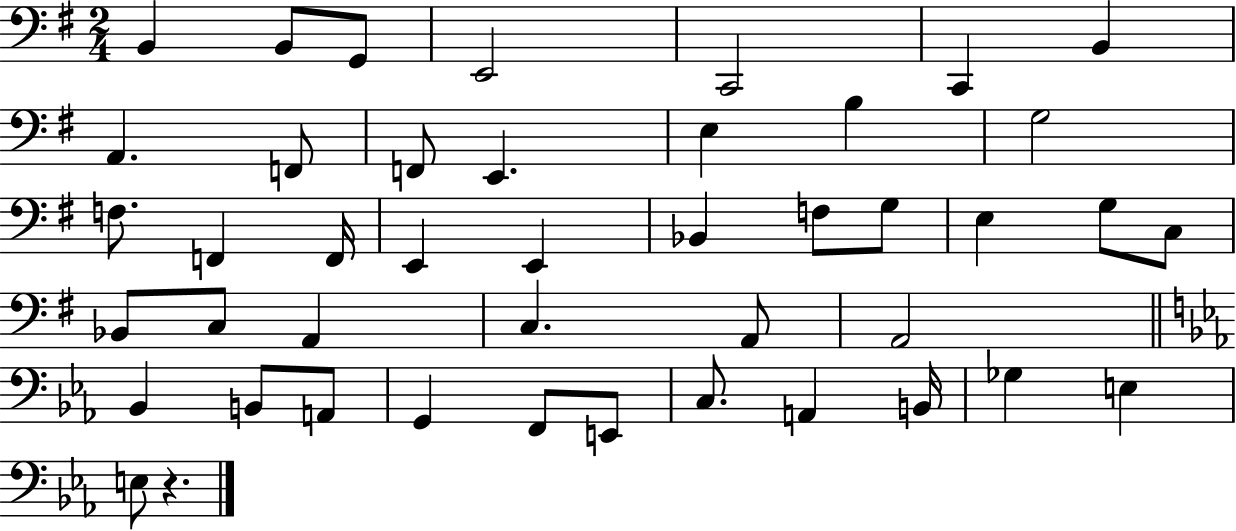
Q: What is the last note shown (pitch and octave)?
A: E3